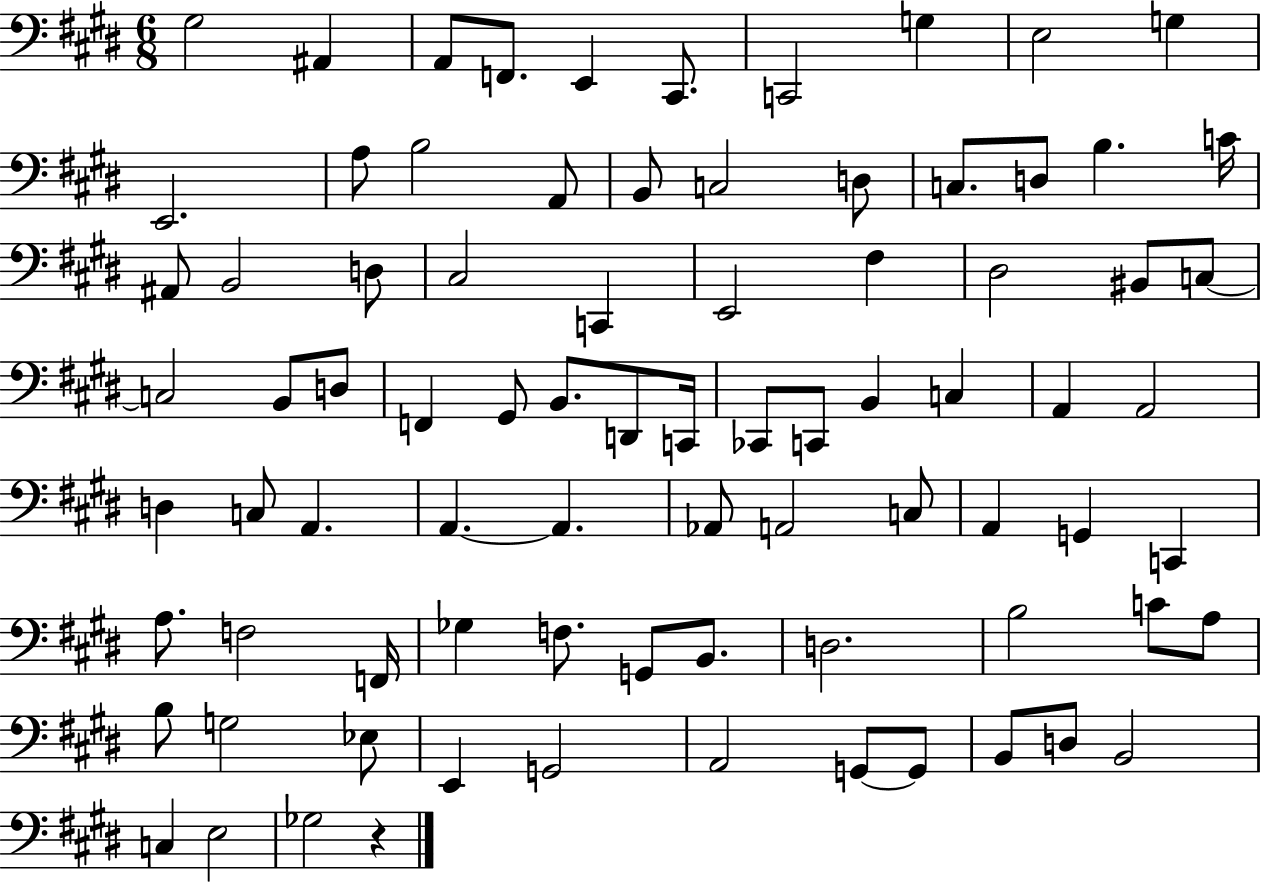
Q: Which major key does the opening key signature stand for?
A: E major